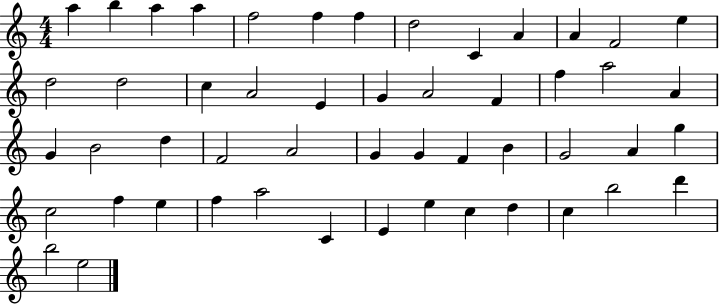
{
  \clef treble
  \numericTimeSignature
  \time 4/4
  \key c \major
  a''4 b''4 a''4 a''4 | f''2 f''4 f''4 | d''2 c'4 a'4 | a'4 f'2 e''4 | \break d''2 d''2 | c''4 a'2 e'4 | g'4 a'2 f'4 | f''4 a''2 a'4 | \break g'4 b'2 d''4 | f'2 a'2 | g'4 g'4 f'4 b'4 | g'2 a'4 g''4 | \break c''2 f''4 e''4 | f''4 a''2 c'4 | e'4 e''4 c''4 d''4 | c''4 b''2 d'''4 | \break b''2 e''2 | \bar "|."
}